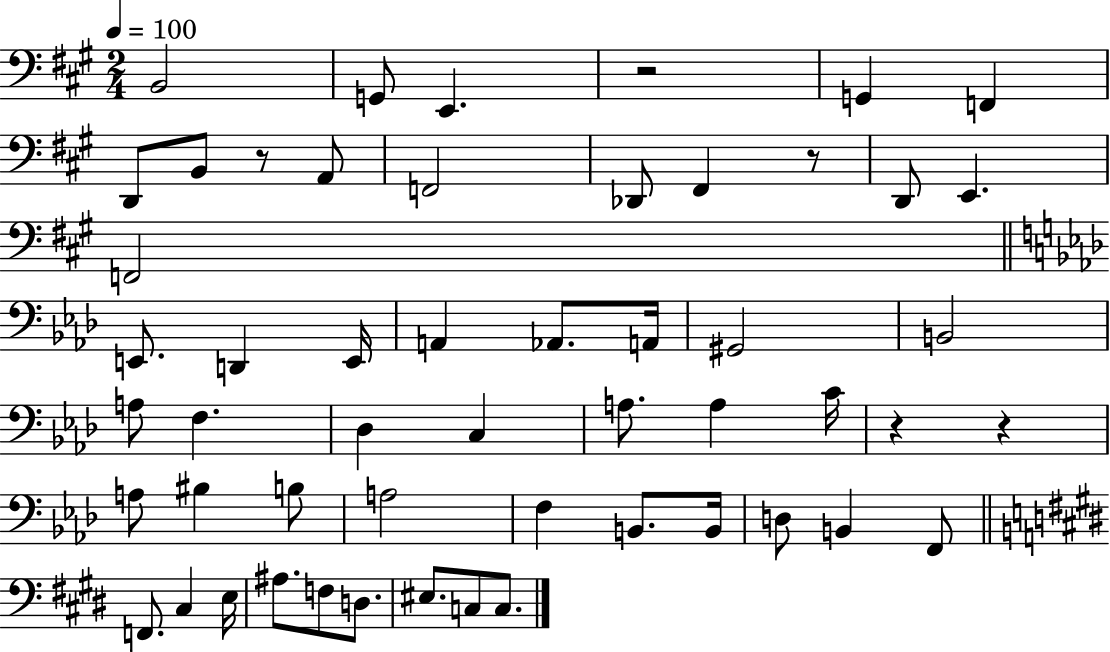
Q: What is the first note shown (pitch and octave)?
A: B2